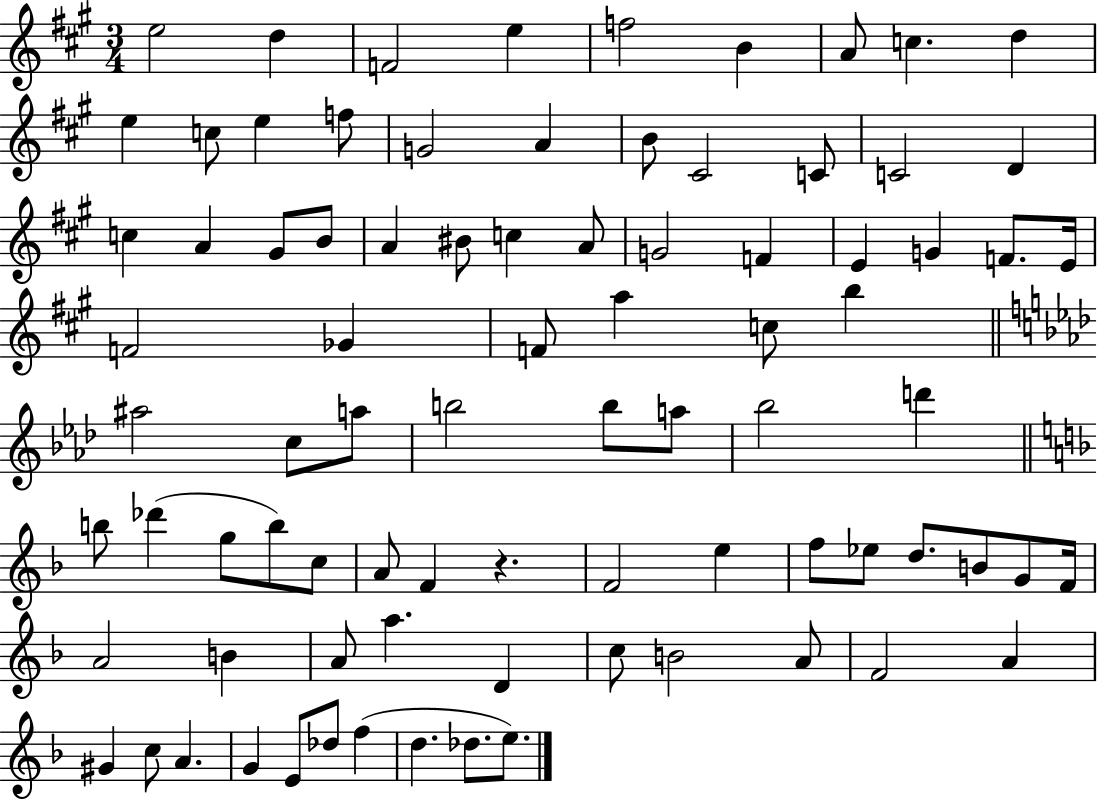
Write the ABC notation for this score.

X:1
T:
M:3/4
L:1/8
K:A
e4 d2 | =F4 e2 | =f4 B2 | A =c3 d2 |
e2 =c e2 =f | =G4 A2 | B C4 =C | =C4 D2 |
=c2 A2 G B | A2 ^B =c2 A | =G4 =F2 | E2 =G2 =F3/2 E/2 |
=F4 _G2 | =F a2 =c b2 ||
K:Fm
^a4 c =a | =b4 =b =a | b4 =d'2 ||
K:Dm
=b (_d'2 g =b) c | A F2 z3 | F4 e2 | f _e d3/2 =B G F/2 |
A4 =B2 | A a3 D2 | c =B4 A | F4 A2 |
^G2 c A3 | G2 E _d (f2 | d3 _d3/2 e3/2) |]